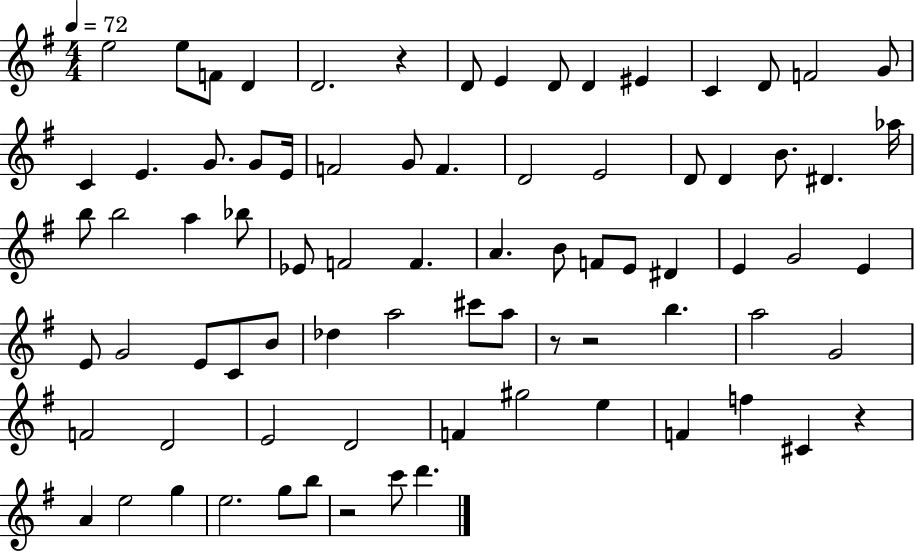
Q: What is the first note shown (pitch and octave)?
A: E5